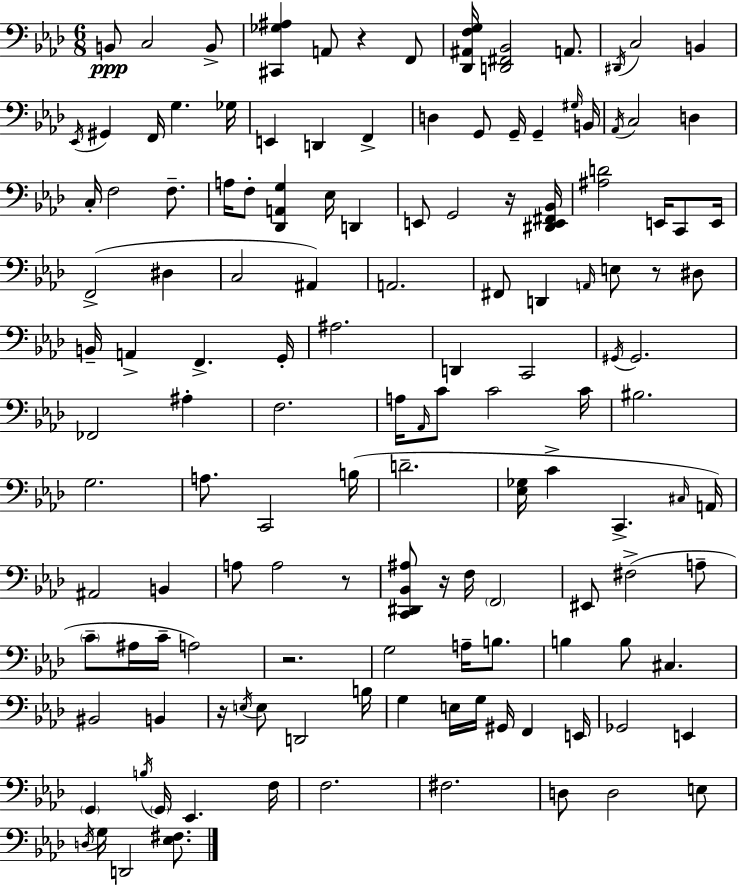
{
  \clef bass
  \numericTimeSignature
  \time 6/8
  \key aes \major
  b,8\ppp c2 b,8-> | <cis, ges ais>4 a,8 r4 f,8 | <des, ais, f g>16 <d, fis, bes,>2 a,8. | \acciaccatura { dis,16 } c2 b,4 | \break \acciaccatura { ees,16 } gis,4 f,16 g4. ges16 | e,4 d,4 f,4-> | d4 g,8 g,16-- g,4-- \grace { gis16 } b,16 | \acciaccatura { aes,16 } c2 d4 | \break c16-. f2 f8.-- | a16 f8-. <des, a, g>4 ees16 d,4 | e,8 g,2 r16 <dis, e, fis, bes,>16 | <ais d'>2 e,16 c,8 e,16 | \break f,2->( dis4 | c2 ais,4) | a,2. | fis,8 d,4 \grace { a,16 } e8 r8 dis8 | \break b,16-- a,4-> f,4.-> g,16-. | ais2. | d,4 c,2 | \acciaccatura { gis,16 } gis,2. | \break fes,2 ais4-. | f2. | a16 \grace { aes,16 } c'8 c'2 c'16 | bis2. | \break g2. | a8. c,2 b16( | d'2.-- | <ees ges>16 c'4-> c,4.-> \grace { cis16 }) a,16 | \break ais,2 b,4 | a8 a2 r8 | <c, dis, bes, ais>8 r16 f16 \parenthesize f,2 | eis,8 fis2->( a8-- | \break \parenthesize c'8-- ais16 c'16-- a2) | r2. | g2 a16-- b8. | b4 b8 cis4. | \break bis,2 b,4 | r16 \acciaccatura { e16 } e8 d,2 b16 | g4 e16 g16 gis,16 f,4 e,16 | ges,2 e,4 | \break \parenthesize g,4 \acciaccatura { b16 } \parenthesize g,16 ees,4. f16 | f2. | fis2. | d8 d2 e8 | \break \acciaccatura { d16 } g16 d,2 <ees fis>8. | \bar "|."
}